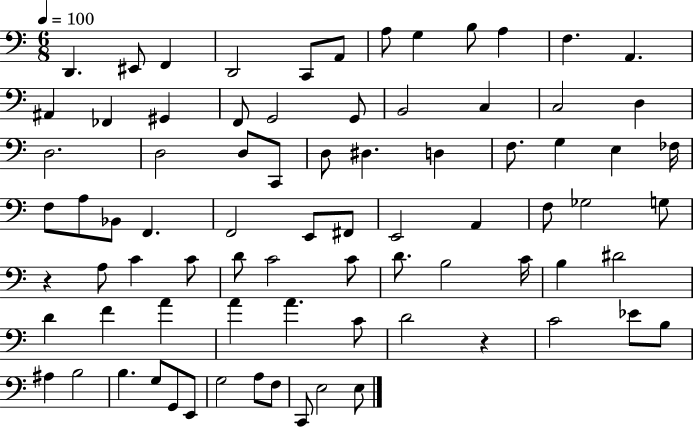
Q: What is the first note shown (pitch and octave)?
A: D2